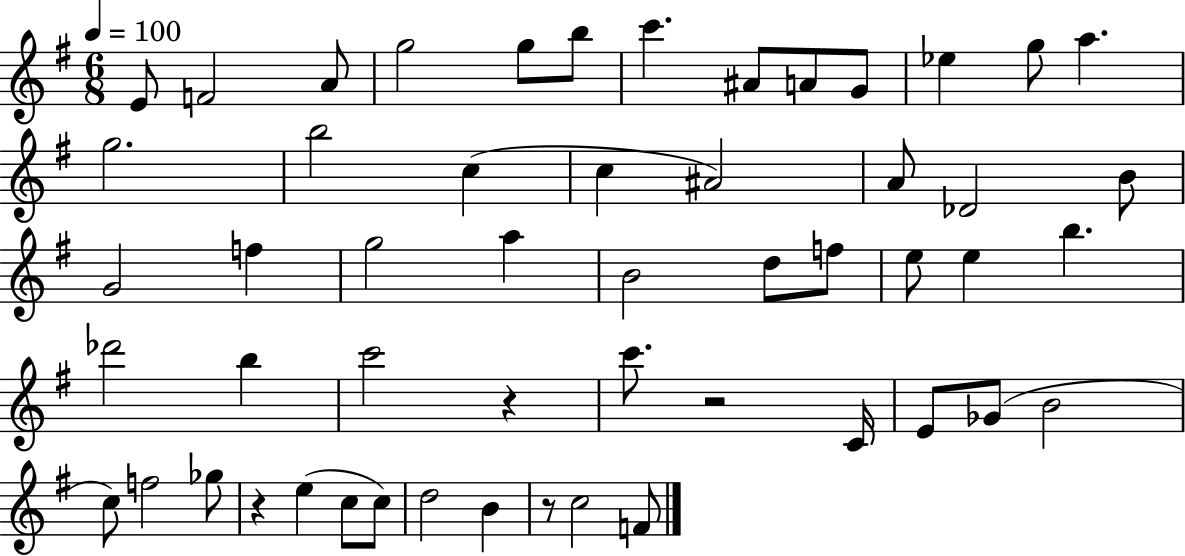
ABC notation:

X:1
T:
M:6/8
L:1/8
Q:1/4=100
K:G
E =F4 A | g4 g b | c'3 ^A =A G | _e2 g a3 |
g6 | b4 (c2 | c2 ^A4) | A _D4 B |
G4 =f2 | g4 a2 | B4 d =f | e e2 b3 |
_d'4 b2 | c'4 z2 | c'3/2 z4 C/2 | E (_G B4 |
c) =f4 _g | z2 (e2 c c) | d4 B2 | z c4 =F |]